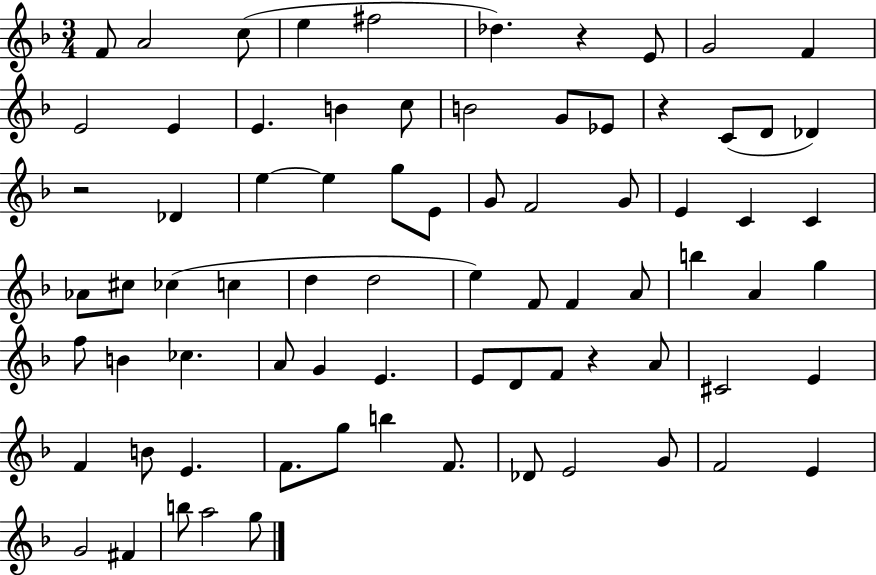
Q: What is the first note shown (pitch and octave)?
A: F4